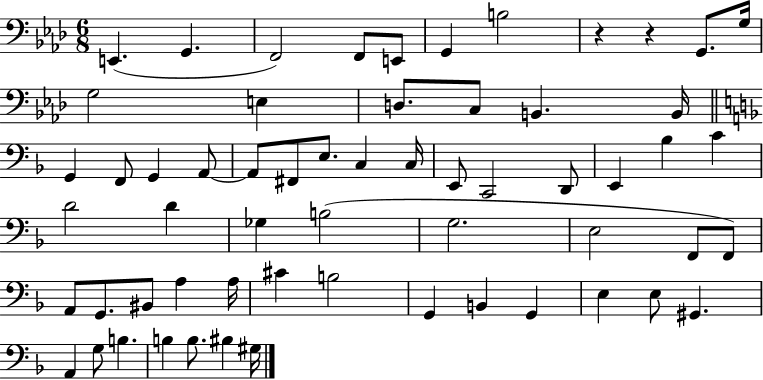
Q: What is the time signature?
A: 6/8